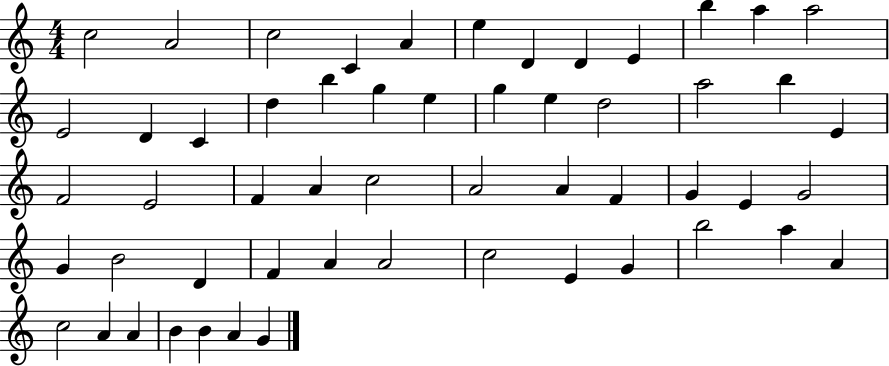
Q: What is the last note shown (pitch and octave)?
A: G4